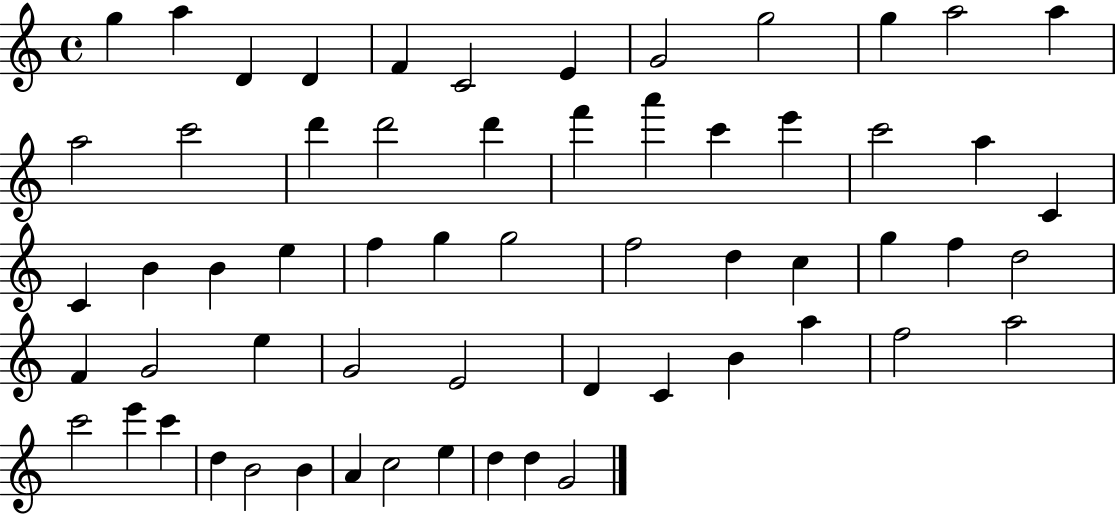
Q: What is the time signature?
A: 4/4